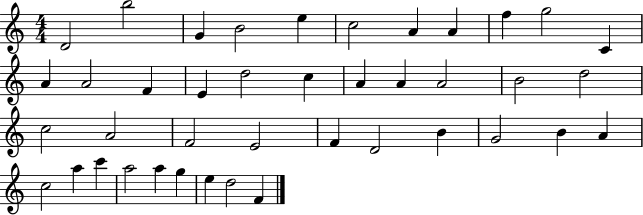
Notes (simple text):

D4/h B5/h G4/q B4/h E5/q C5/h A4/q A4/q F5/q G5/h C4/q A4/q A4/h F4/q E4/q D5/h C5/q A4/q A4/q A4/h B4/h D5/h C5/h A4/h F4/h E4/h F4/q D4/h B4/q G4/h B4/q A4/q C5/h A5/q C6/q A5/h A5/q G5/q E5/q D5/h F4/q